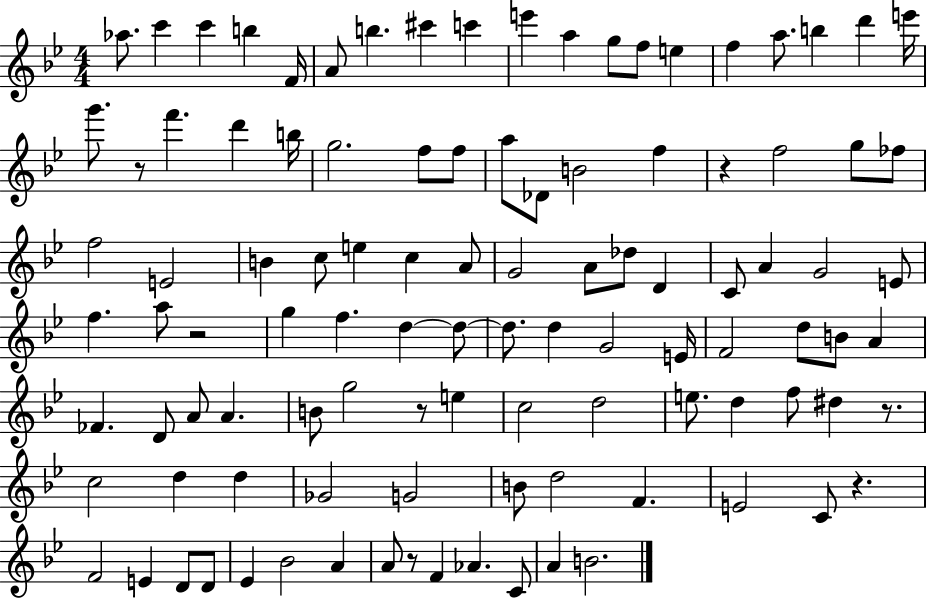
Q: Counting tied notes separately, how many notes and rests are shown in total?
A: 105